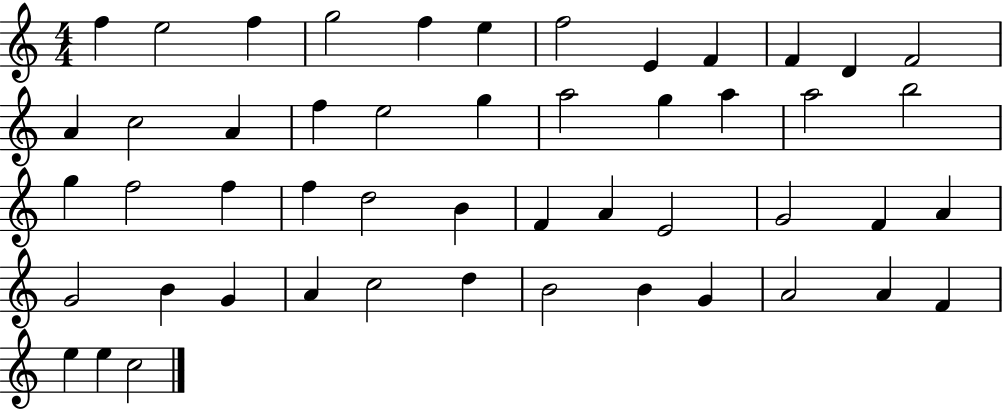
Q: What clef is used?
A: treble